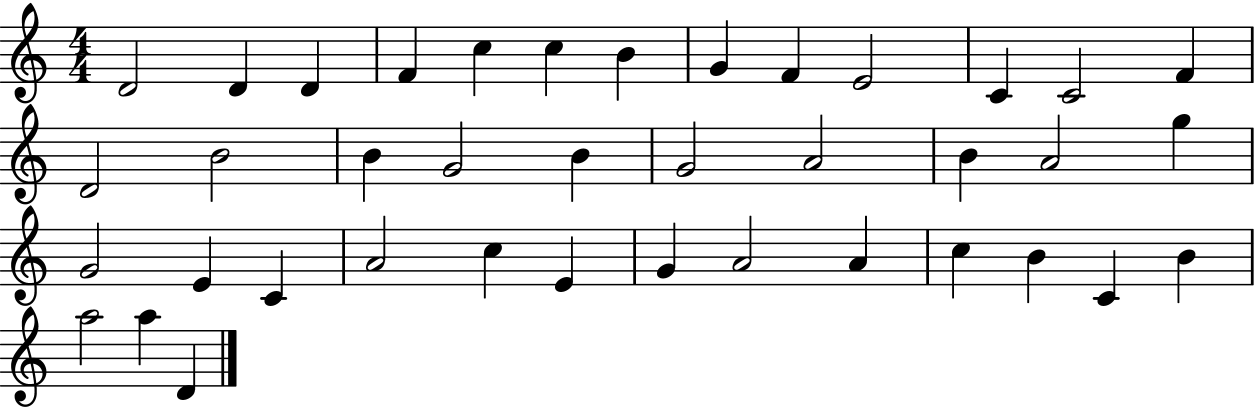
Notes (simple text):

D4/h D4/q D4/q F4/q C5/q C5/q B4/q G4/q F4/q E4/h C4/q C4/h F4/q D4/h B4/h B4/q G4/h B4/q G4/h A4/h B4/q A4/h G5/q G4/h E4/q C4/q A4/h C5/q E4/q G4/q A4/h A4/q C5/q B4/q C4/q B4/q A5/h A5/q D4/q